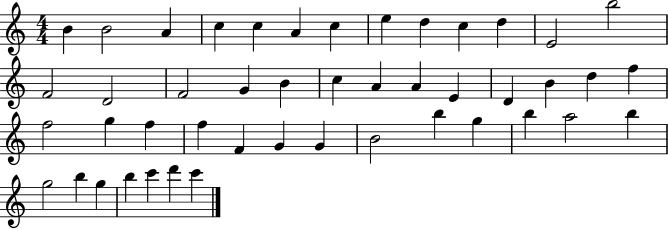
{
  \clef treble
  \numericTimeSignature
  \time 4/4
  \key c \major
  b'4 b'2 a'4 | c''4 c''4 a'4 c''4 | e''4 d''4 c''4 d''4 | e'2 b''2 | \break f'2 d'2 | f'2 g'4 b'4 | c''4 a'4 a'4 e'4 | d'4 b'4 d''4 f''4 | \break f''2 g''4 f''4 | f''4 f'4 g'4 g'4 | b'2 b''4 g''4 | b''4 a''2 b''4 | \break g''2 b''4 g''4 | b''4 c'''4 d'''4 c'''4 | \bar "|."
}